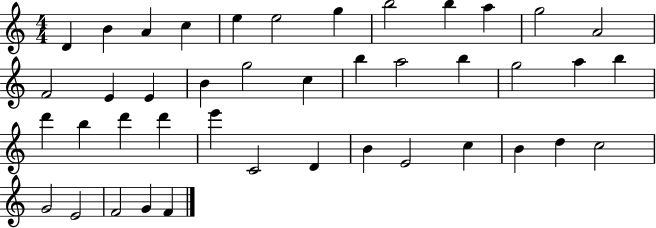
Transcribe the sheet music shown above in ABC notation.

X:1
T:
M:4/4
L:1/8
K:C
D2 B2 A2 c2 | e2 e4 g2 | b4 b2 a2 | g4 A4 |
F4 E2 E2 | B2 g4 c2 | b2 a4 b2 | g4 a2 b2 |
d'2 b2 d'2 d'2 | e'2 C4 D2 | B2 E4 c2 | B2 d2 c4 |
G4 E4 | F4 G2 F2 |]